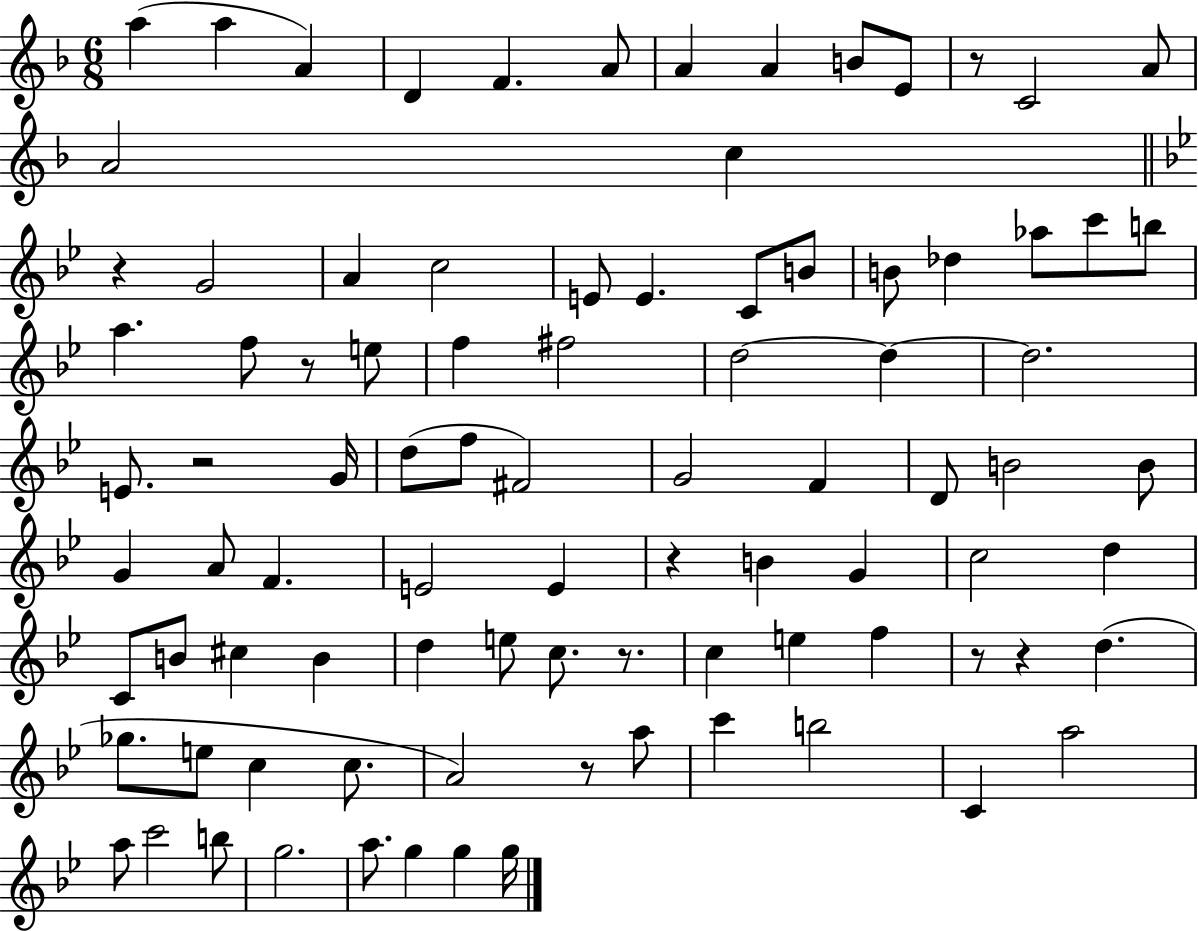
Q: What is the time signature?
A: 6/8